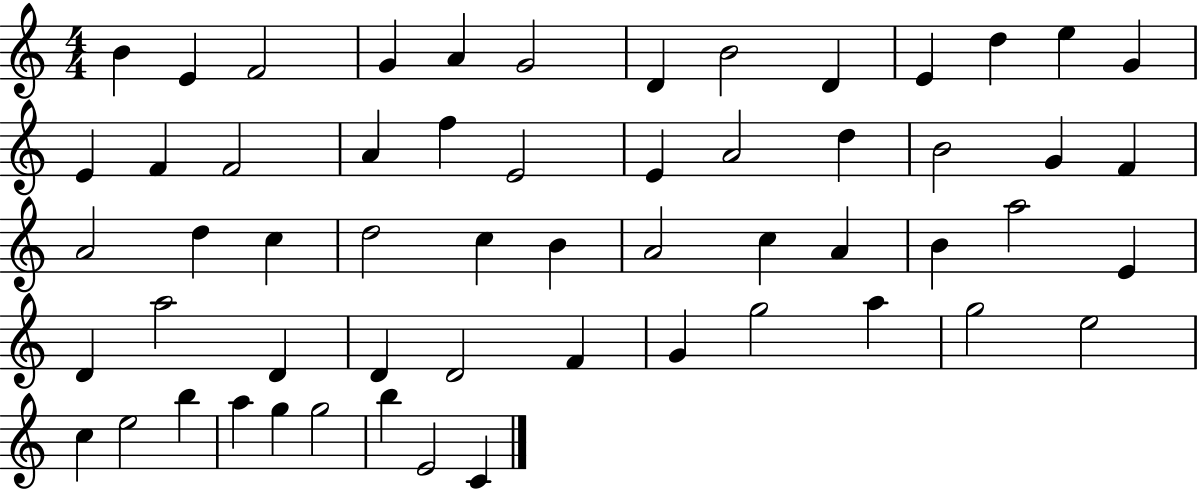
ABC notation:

X:1
T:
M:4/4
L:1/8
K:C
B2 E2 F4 | G2 A2 G4 | D2 B4 D2 | E2 d2 e2 G2 |
E2 F2 F4 | A2 f2 E4 | E2 A4 d2 | B4 G2 F2 |
A4 d2 c2 | d4 c2 B2 | A4 c2 A2 | B2 a4 E2 |
D2 a4 D2 | D2 D4 F2 | G2 g4 a2 | g4 e4 |
c2 e4 b2 | a2 g2 g4 | b2 E4 C2 |]